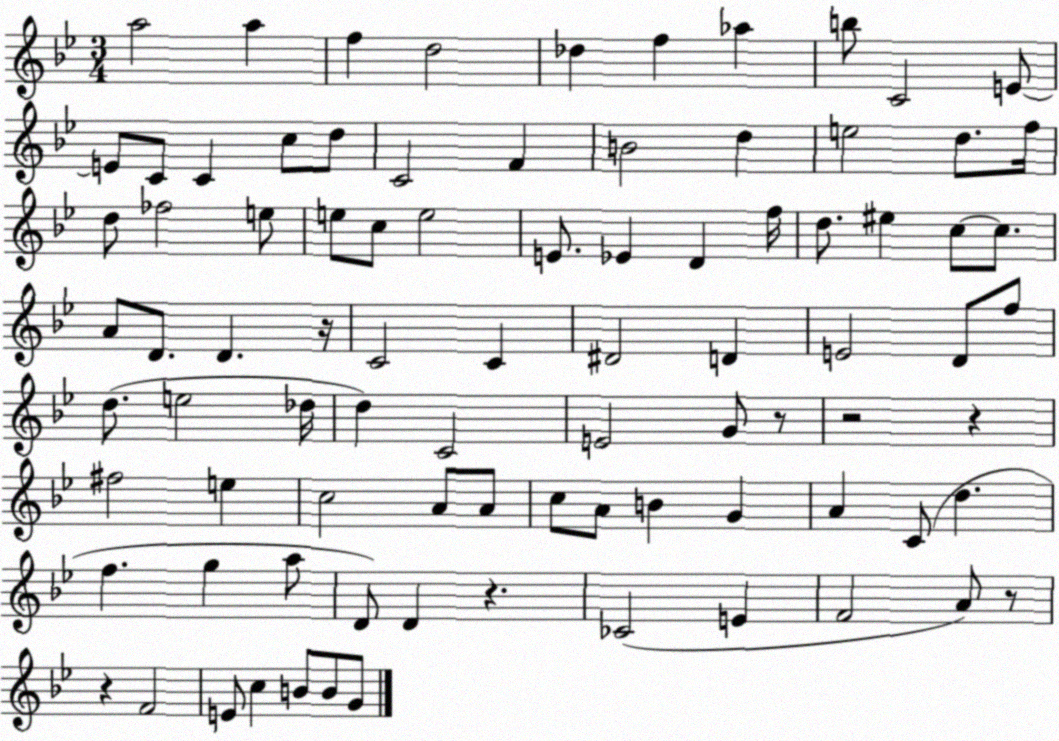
X:1
T:
M:3/4
L:1/8
K:Bb
a4 a2 | f2 d4 | _d2 f2 _a2 | =b C4 =E- |
=E C C2 c d | C4 F2 | =B4 d2 | =e4 d3/2 f/2 |
d _f4 =e | =e c =e4 | =E3/2 _E2 D2 f/2 | d3/2 ^e2 c- c3/2 |
A D3/2 D3 z/2 | C4 C2 | ^D4 =D2 | =E4 D f |
(d3/2 =e4 _d/2 | d2) C4 | =E4 G z | z4 z2 |
^f4 =e2 | c4 A A | c A =B2 G2 | A2 (C d3 |
f3 g2 a | D) D2 z3 | (_C4 =E2 | F4 A) z |
z2 F4 | =E c2 =B =B G |]